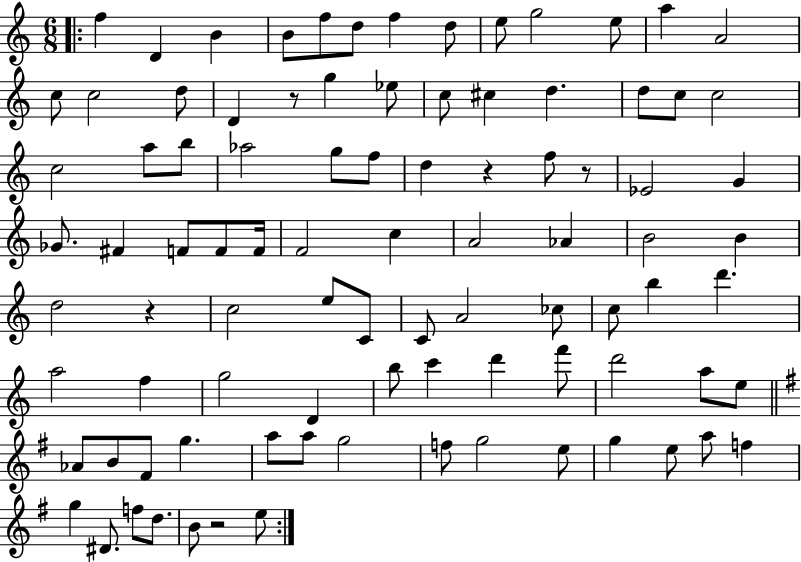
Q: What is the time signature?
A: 6/8